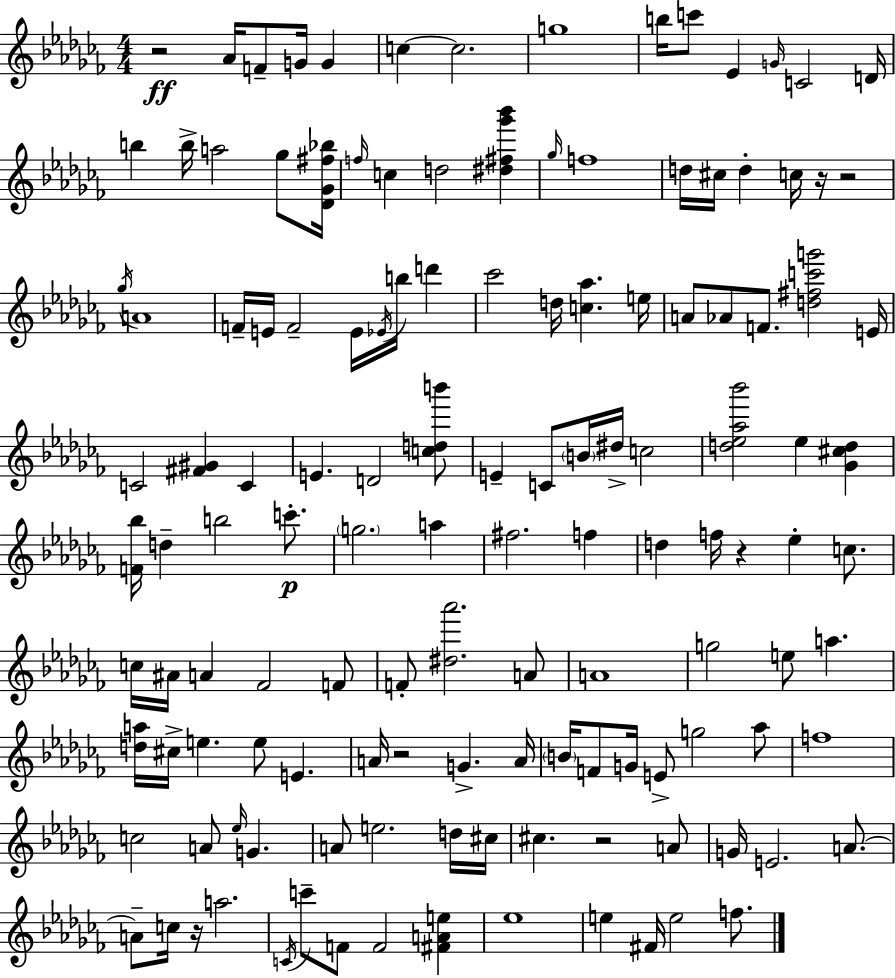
R/h Ab4/s F4/e G4/s G4/q C5/q C5/h. G5/w B5/s C6/e Eb4/q {G4/s} C4/h D4/s B5/q B5/s A5/h Gb5/e [Db4,Gb4,F#5,Bb5]/s {F5/s} C5/q D5/h [D#5,F#5,Gb6,Bb6]/q {Gb5/s} F5/w D5/s C#5/s D5/q C5/s R/s R/h {Gb5/s} A4/w F4/s E4/s F4/h E4/s {Eb4/s} B5/s D6/q Cb6/h D5/s [C5,Ab5]/q. E5/s A4/e Ab4/e F4/e. [D5,F#5,C6,G6]/h E4/s C4/h [F#4,G#4]/q C4/q E4/q. D4/h [C5,D5,B6]/e E4/q C4/e B4/s D#5/s C5/h [D5,Eb5,Ab5,Bb6]/h Eb5/q [Gb4,C#5,D5]/q [F4,Bb5]/s D5/q B5/h C6/e. G5/h. A5/q F#5/h. F5/q D5/q F5/s R/q Eb5/q C5/e. C5/s A#4/s A4/q Fb4/h F4/e F4/e [D#5,Ab6]/h. A4/e A4/w G5/h E5/e A5/q. [D5,A5]/s C#5/s E5/q. E5/e E4/q. A4/s R/h G4/q. A4/s B4/s F4/e G4/s E4/e G5/h Ab5/e F5/w C5/h A4/e {Eb5/s} G4/q. A4/e E5/h. D5/s C#5/s C#5/q. R/h A4/e G4/s E4/h. A4/e. A4/e C5/s R/s A5/h. {C4/s} C6/e F4/e F4/h [F#4,A4,E5]/q Eb5/w E5/q F#4/s E5/h F5/e.